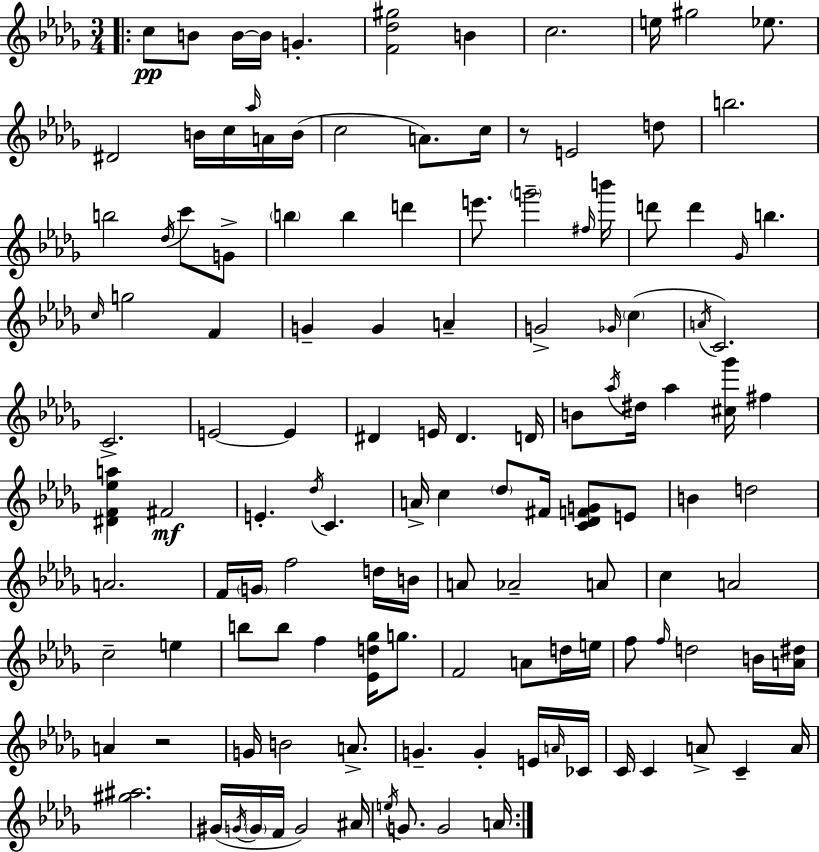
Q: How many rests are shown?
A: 2